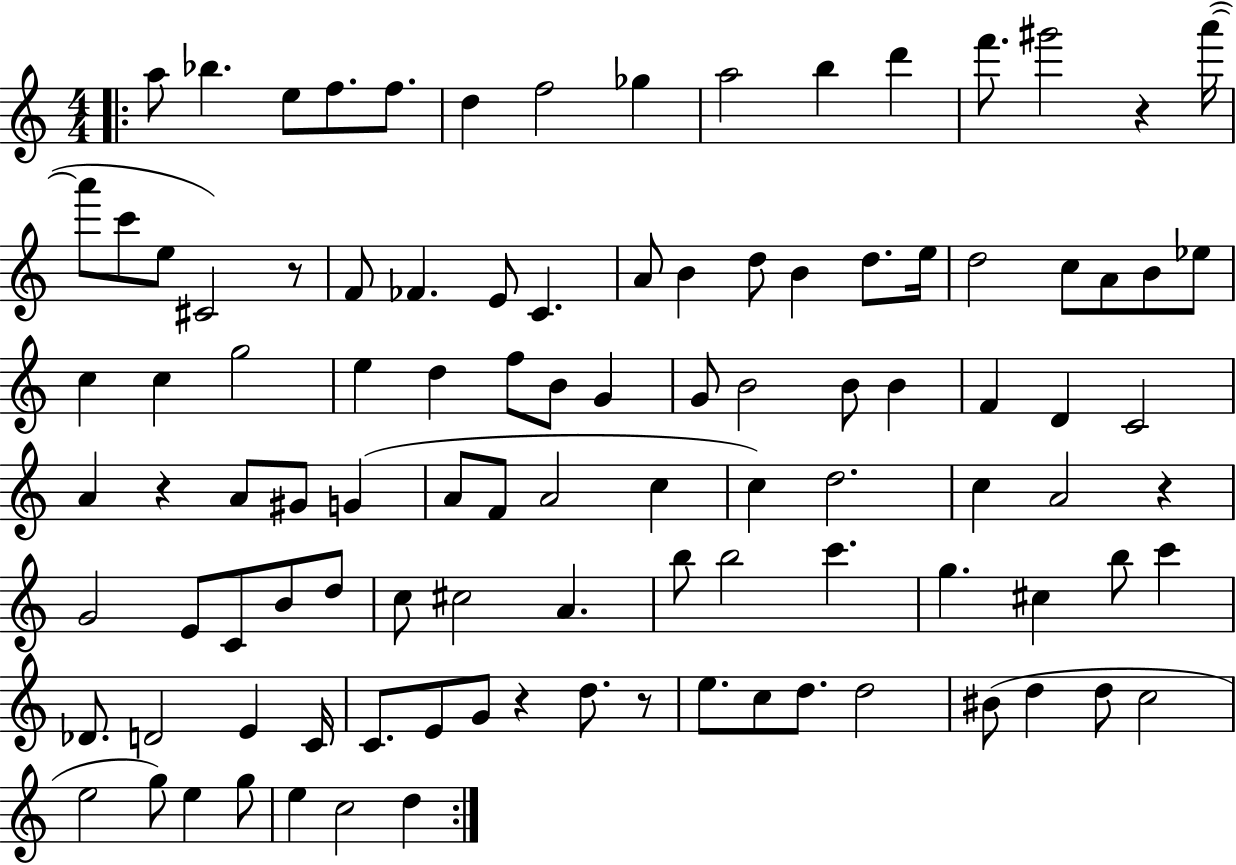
A5/e Bb5/q. E5/e F5/e. F5/e. D5/q F5/h Gb5/q A5/h B5/q D6/q F6/e. G#6/h R/q A6/s A6/e C6/e E5/e C#4/h R/e F4/e Fb4/q. E4/e C4/q. A4/e B4/q D5/e B4/q D5/e. E5/s D5/h C5/e A4/e B4/e Eb5/e C5/q C5/q G5/h E5/q D5/q F5/e B4/e G4/q G4/e B4/h B4/e B4/q F4/q D4/q C4/h A4/q R/q A4/e G#4/e G4/q A4/e F4/e A4/h C5/q C5/q D5/h. C5/q A4/h R/q G4/h E4/e C4/e B4/e D5/e C5/e C#5/h A4/q. B5/e B5/h C6/q. G5/q. C#5/q B5/e C6/q Db4/e. D4/h E4/q C4/s C4/e. E4/e G4/e R/q D5/e. R/e E5/e. C5/e D5/e. D5/h B#4/e D5/q D5/e C5/h E5/h G5/e E5/q G5/e E5/q C5/h D5/q